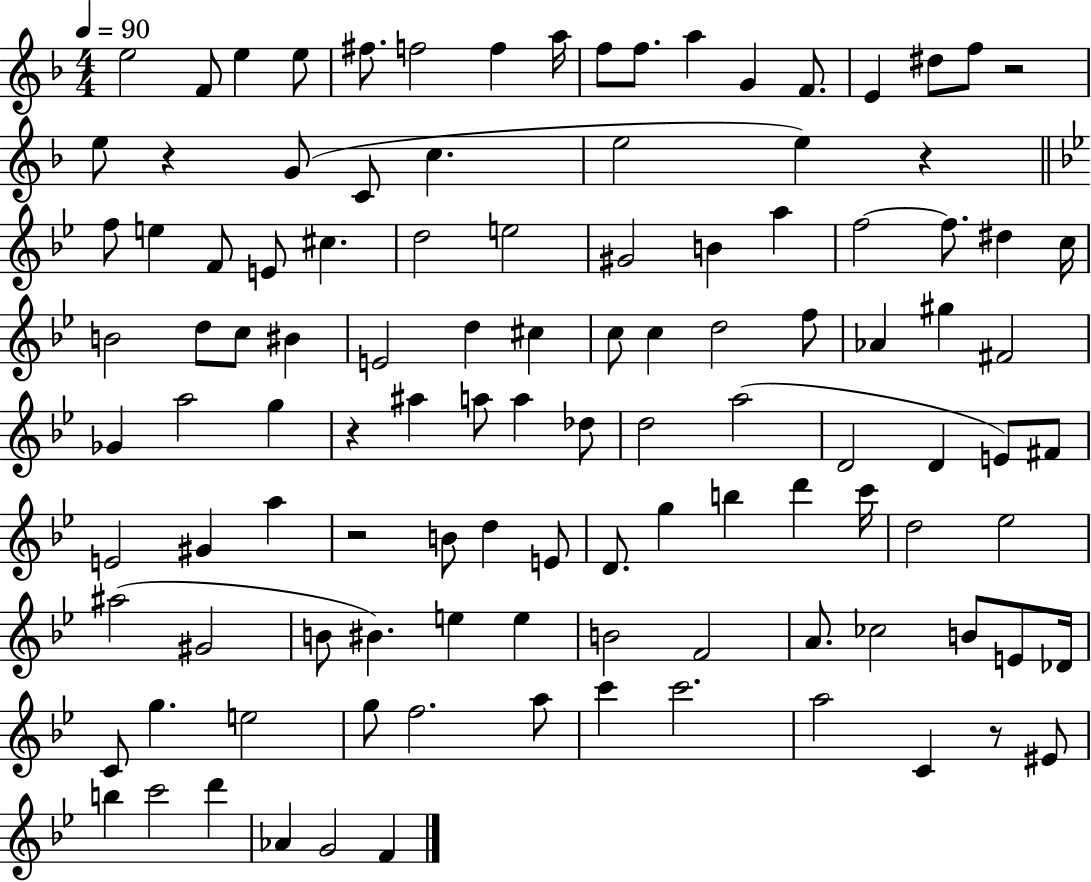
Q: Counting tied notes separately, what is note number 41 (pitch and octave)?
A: E4